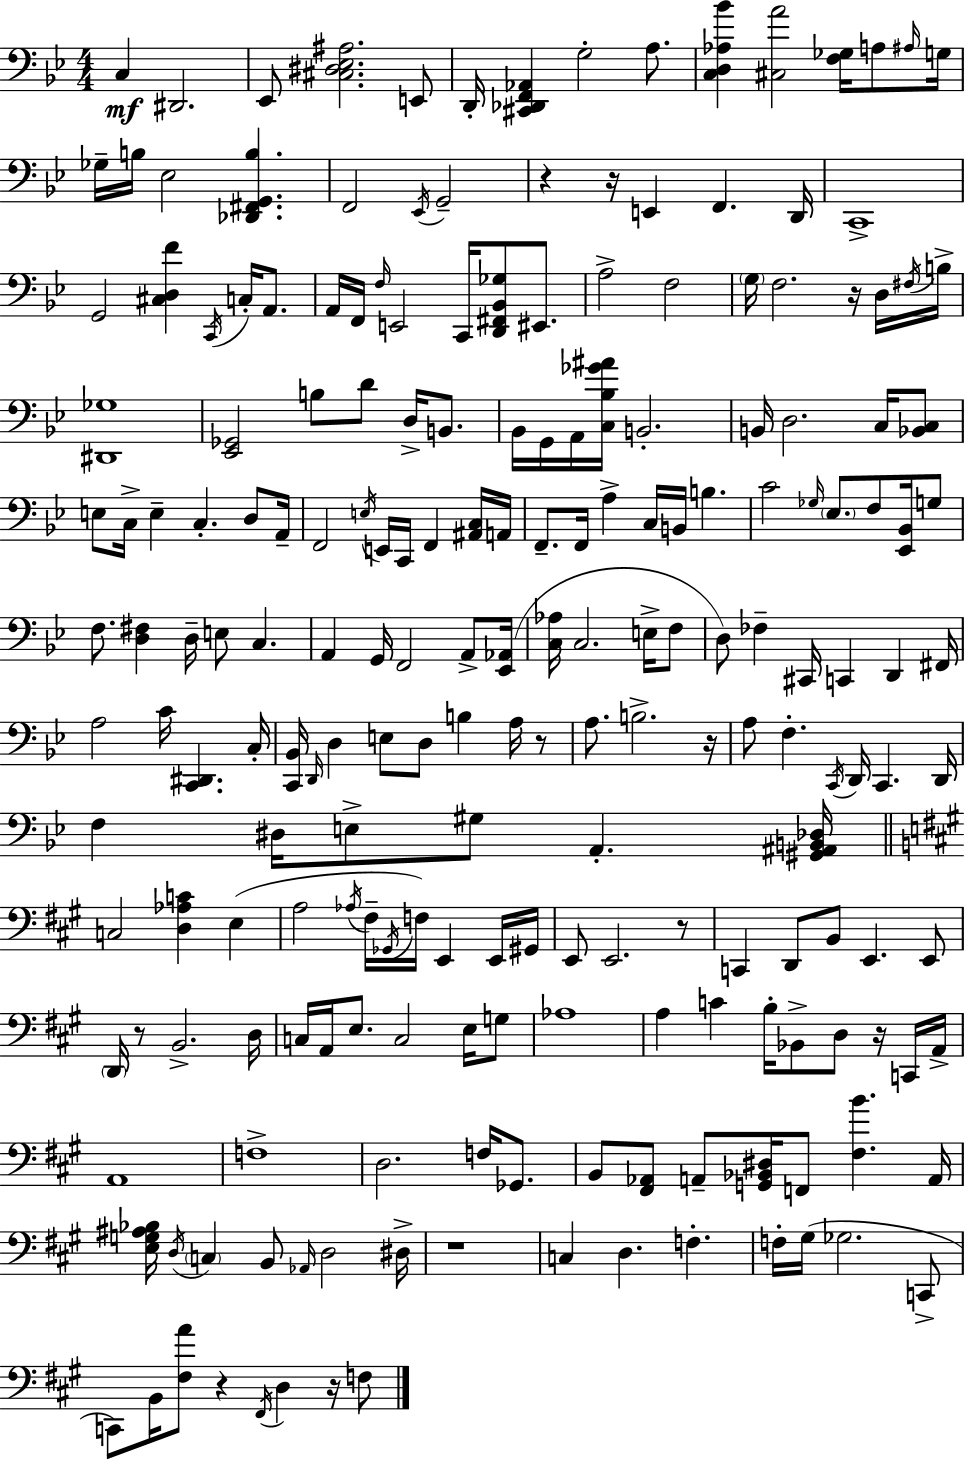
{
  \clef bass
  \numericTimeSignature
  \time 4/4
  \key g \minor
  c4\mf dis,2. | ees,8 <cis dis ees ais>2. e,8 | d,16-. <cis, des, f, aes,>4 g2-. a8. | <c d aes bes'>4 <cis a'>2 <f ges>16 a8 \grace { ais16 } g16 | \break ges16-- b16 ees2 <des, fis, g, b>4. | f,2 \acciaccatura { ees,16 } g,2-- | r4 r16 e,4 f,4. d,16 | c,1-> | \break g,2 <cis d f'>4 \acciaccatura { c,16 } c16-. a,8. | a,16 f,16 \grace { f16 } e,2 c,16 <d, fis, bes, ges>8 eis,8. | a2-> f2 | \parenthesize g16 f2. r16 d16 \acciaccatura { fis16 } b16-> | \break <dis, ges>1 | <ees, ges,>2 b8 d'8 d16-> b,8. | bes,16 g,16 a,16 <c bes ges' ais'>16 b,2.-. | b,16 d2. c16 <bes, c>8 | \break e8 c16-> e4-- c4.-. d8 a,16-- | f,2 \acciaccatura { e16 } e,16 c,16 f,4 <ais, c>16 a,16 | f,8.-- f,16 a4-> c16 b,16 b4. | c'2 \grace { ges16 } \parenthesize ees8. f8 <ees, bes,>16 g8 | \break f8. <d fis>4 d16-- e8 c4. | a,4 g,16 f,2 a,8-> <ees, aes,>16( | <c aes>16 c2. e16-> f8 | d8) fes4-- cis,16 c,4 d,4 fis,16 | \break a2 c'16 <c, dis,>4. c16-. | <c, bes,>16 \grace { d,16 } d4 e8 d8 b4 a16 r8 | a8. b2.-> r16 | a8 f4.-. \acciaccatura { c,16 } d,16 c,4. d,16 | \break f4 dis16 e8-> gis8 a,4.-. <gis, ais, b, des>16 | \bar "||" \break \key a \major c2 <d aes c'>4 e4( | a2 \acciaccatura { aes16 } fis16-- \acciaccatura { ges,16 }) f16 e,4 e,16 gis,16 | e,8 e,2. r8 | c,4 d,8 b,8 e,4. e,8 | \break \parenthesize d,16 r8 b,2.-> d16 | c16 a,16 e8. c2 e16 g8 | aes1 | a4 c'4 b16-. bes,8-> d8 r16 c,16 a,16-> | \break a,1 | f1-> | d2. f16 ges,8. | b,8 <fis, aes,>8 a,8-- <g, bes, dis>16 f,8 <fis b'>4. a,16 | \break <e g ais bes>16 \acciaccatura { d16 } \parenthesize c4 b,8 \grace { aes,16 } d2 dis16-> | r1 | c4 d4. f4.-. | f16-. gis16( ges2. c,8-> | \break c,8) b,16 <fis a'>8 r4 \acciaccatura { fis,16 } d4 r16 f8 | \bar "|."
}